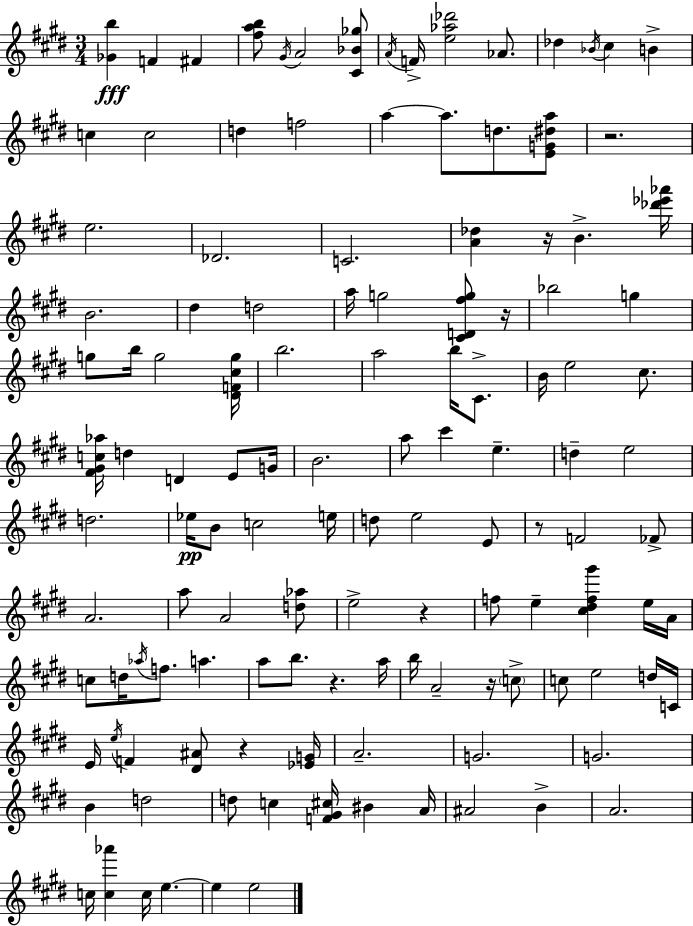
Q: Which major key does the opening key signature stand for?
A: E major